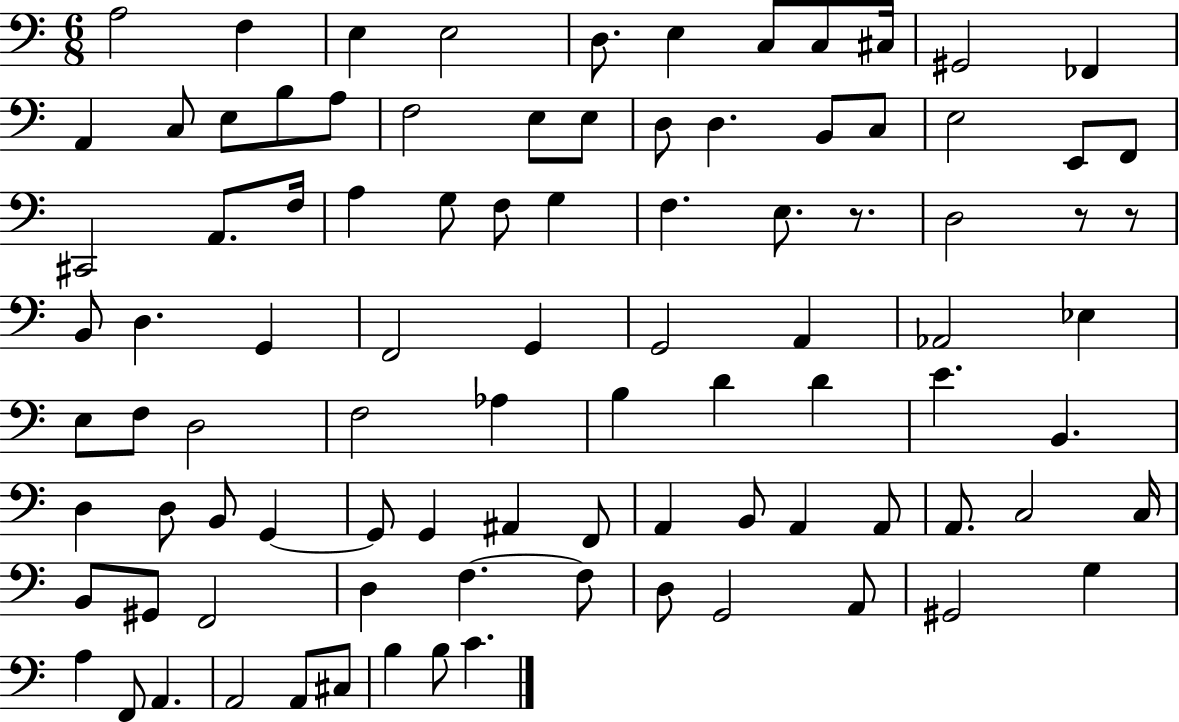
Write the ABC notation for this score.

X:1
T:
M:6/8
L:1/8
K:C clef=bass
A,4 F,2 | E,2 E,4 | D,3/2 E,2 C, C, ^C,/2 | ^G,,4 _F,,2 |
A,,2 C, E, B, A, | F,4 E, E, | D, D,3 B,, C, | E,4 E,, F,, |
^C,,4 A,,3/2 F,/2 | A,2 G, F, G,2 | F,3 E,3/2 z3/2 | D,4 z z |
B,, D,3 G,,2 | F,,4 G,,2 | G,,4 A,,2 | _A,,4 _E,2 |
E, F, D,4 | F,4 _A,2 | B,2 D2 D2 | E3 B,,3 |
D,2 D, B,, G,,2- | G,, G,,2 ^A,,2 F,, | A,,2 B,, A,,2 A,, | A,,3/2 C,4 C,/2 |
B,, ^G,, F,,4 | D,2 F,3- F, | D, G,,4 A,, | ^G,,4 =G,2 |
A,2 F,, A,,3 | A,,4 A,, ^C, | B,2 B, C3 |]